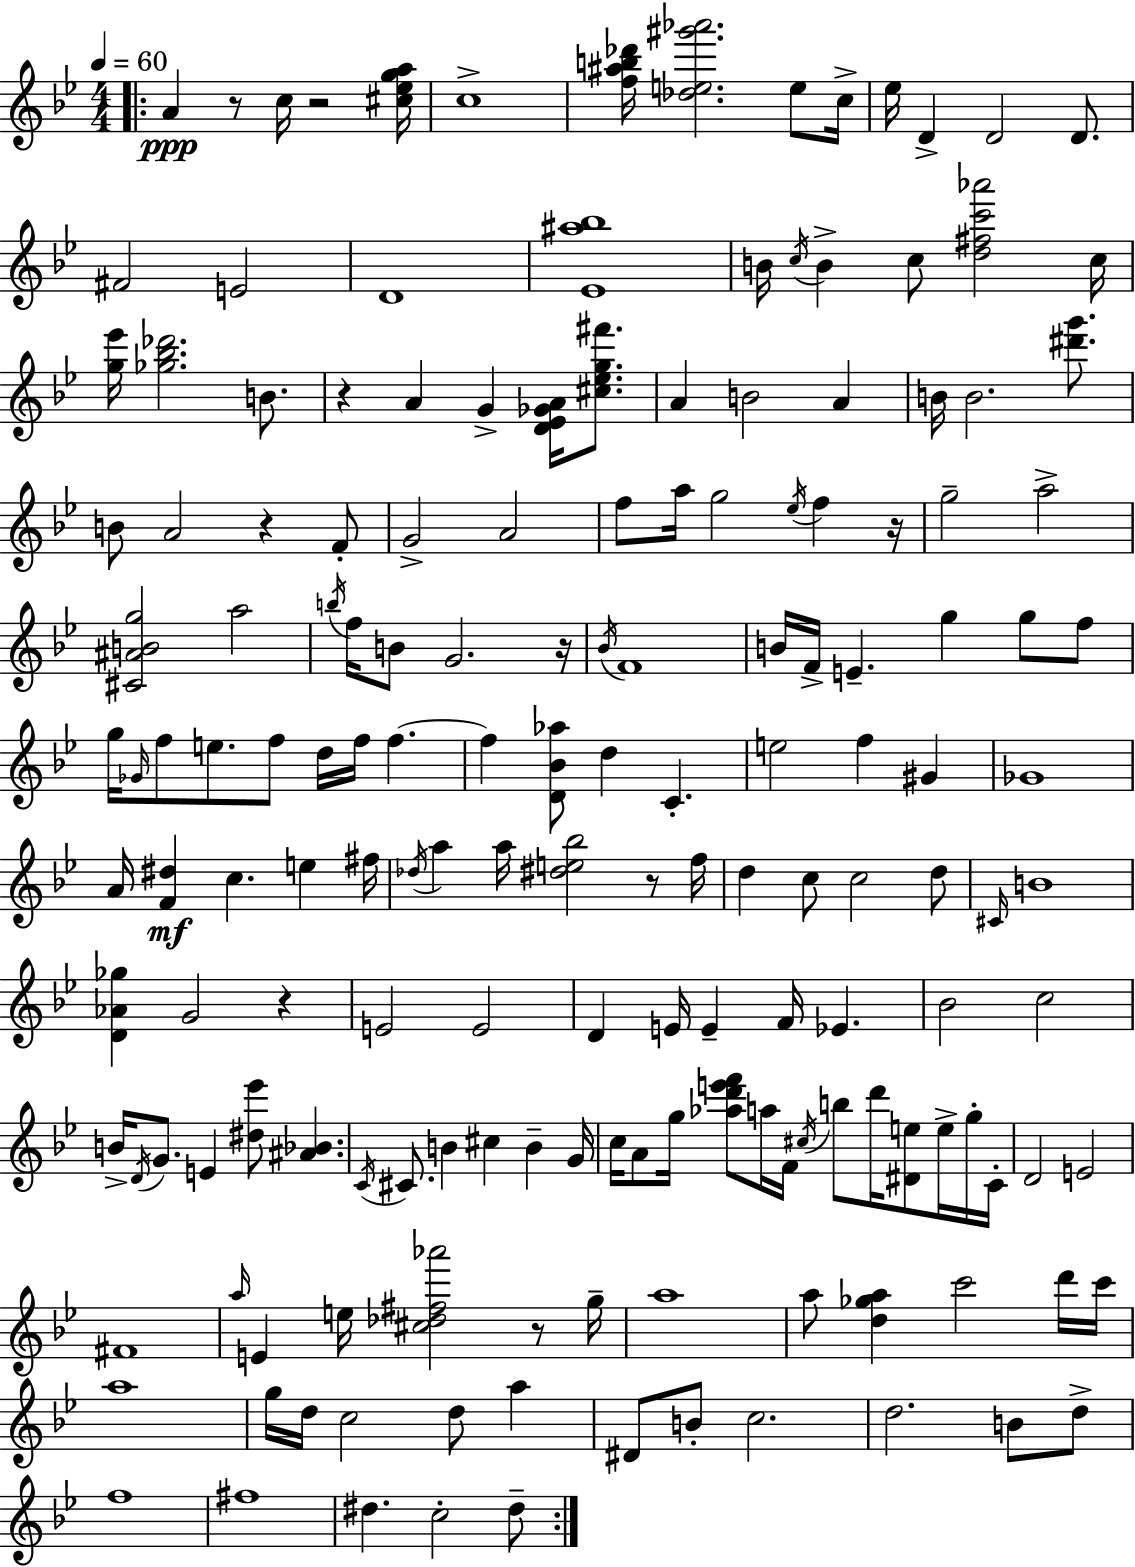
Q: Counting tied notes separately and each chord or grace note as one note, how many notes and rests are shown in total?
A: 169